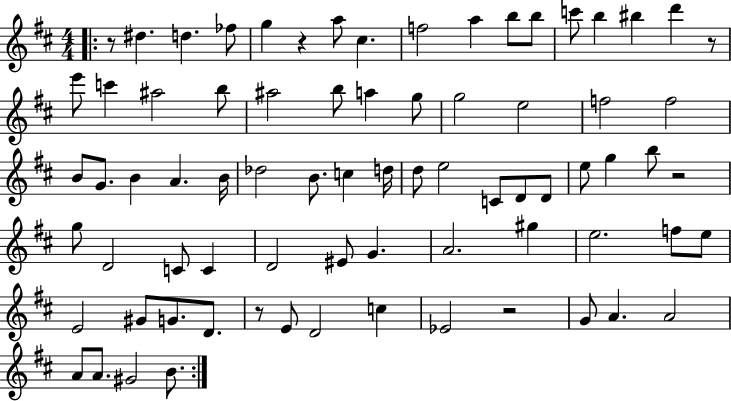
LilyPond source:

{
  \clef treble
  \numericTimeSignature
  \time 4/4
  \key d \major
  \repeat volta 2 { \bar ".|:" r8 dis''4. d''4. fes''8 | g''4 r4 a''8 cis''4. | f''2 a''4 b''8 b''8 | c'''8 b''4 bis''4 d'''4 r8 | \break e'''8 c'''4 ais''2 b''8 | ais''2 b''8 a''4 g''8 | g''2 e''2 | f''2 f''2 | \break b'8 g'8. b'4 a'4. b'16 | des''2 b'8. c''4 d''16 | d''8 e''2 c'8 d'8 d'8 | e''8 g''4 b''8 r2 | \break g''8 d'2 c'8 c'4 | d'2 eis'8 g'4. | a'2. gis''4 | e''2. f''8 e''8 | \break e'2 gis'8 g'8. d'8. | r8 e'8 d'2 c''4 | ees'2 r2 | g'8 a'4. a'2 | \break a'8 a'8. gis'2 b'8. | }
}